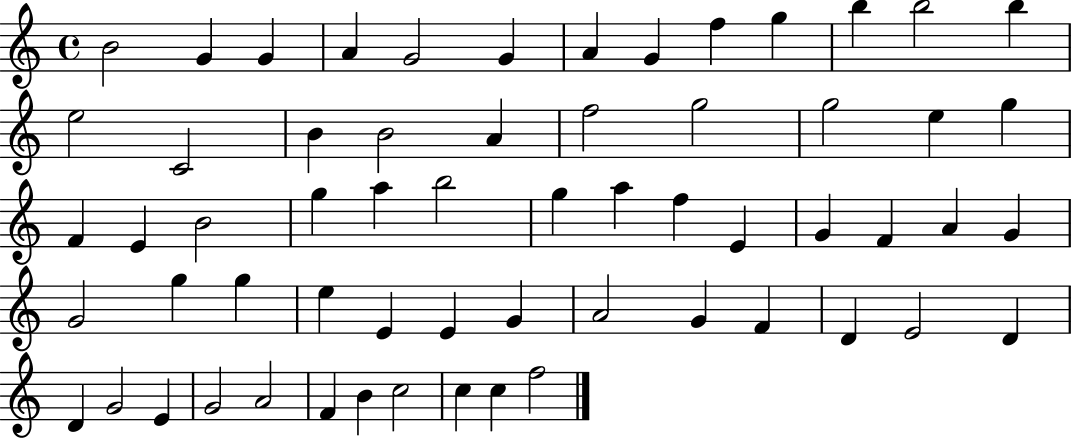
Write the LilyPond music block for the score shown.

{
  \clef treble
  \time 4/4
  \defaultTimeSignature
  \key c \major
  b'2 g'4 g'4 | a'4 g'2 g'4 | a'4 g'4 f''4 g''4 | b''4 b''2 b''4 | \break e''2 c'2 | b'4 b'2 a'4 | f''2 g''2 | g''2 e''4 g''4 | \break f'4 e'4 b'2 | g''4 a''4 b''2 | g''4 a''4 f''4 e'4 | g'4 f'4 a'4 g'4 | \break g'2 g''4 g''4 | e''4 e'4 e'4 g'4 | a'2 g'4 f'4 | d'4 e'2 d'4 | \break d'4 g'2 e'4 | g'2 a'2 | f'4 b'4 c''2 | c''4 c''4 f''2 | \break \bar "|."
}